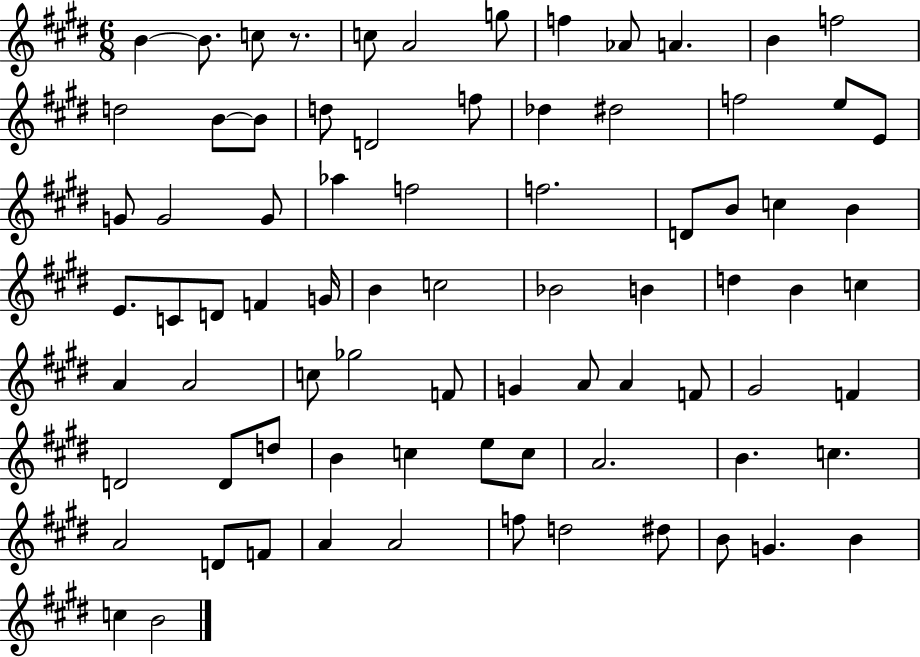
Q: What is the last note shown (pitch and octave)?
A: B4